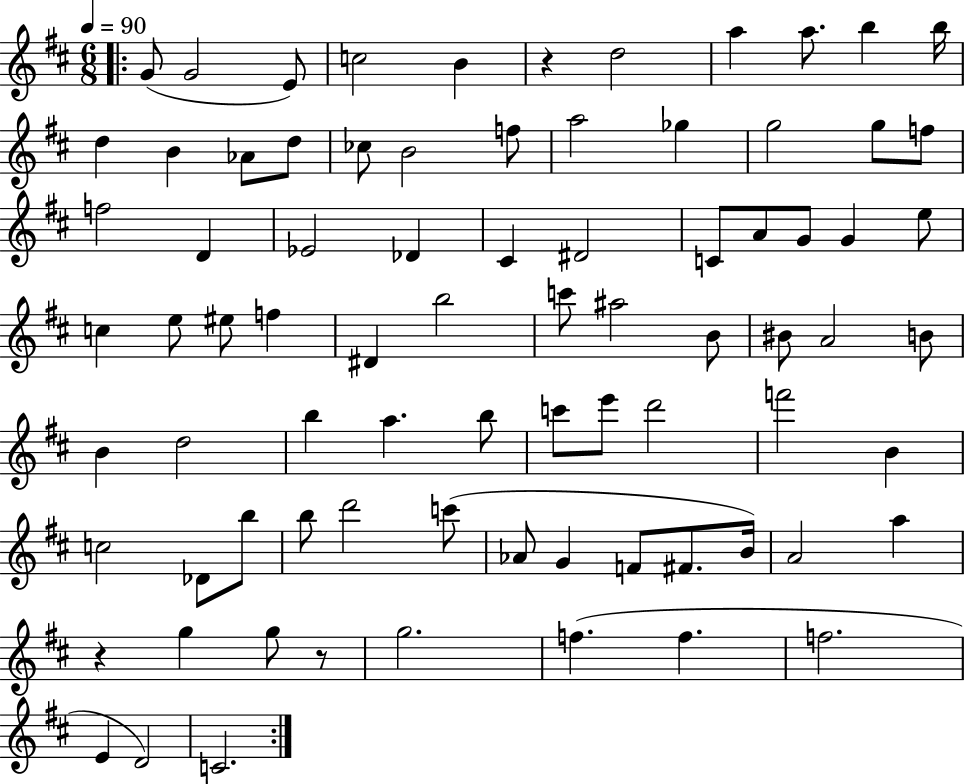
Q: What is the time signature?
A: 6/8